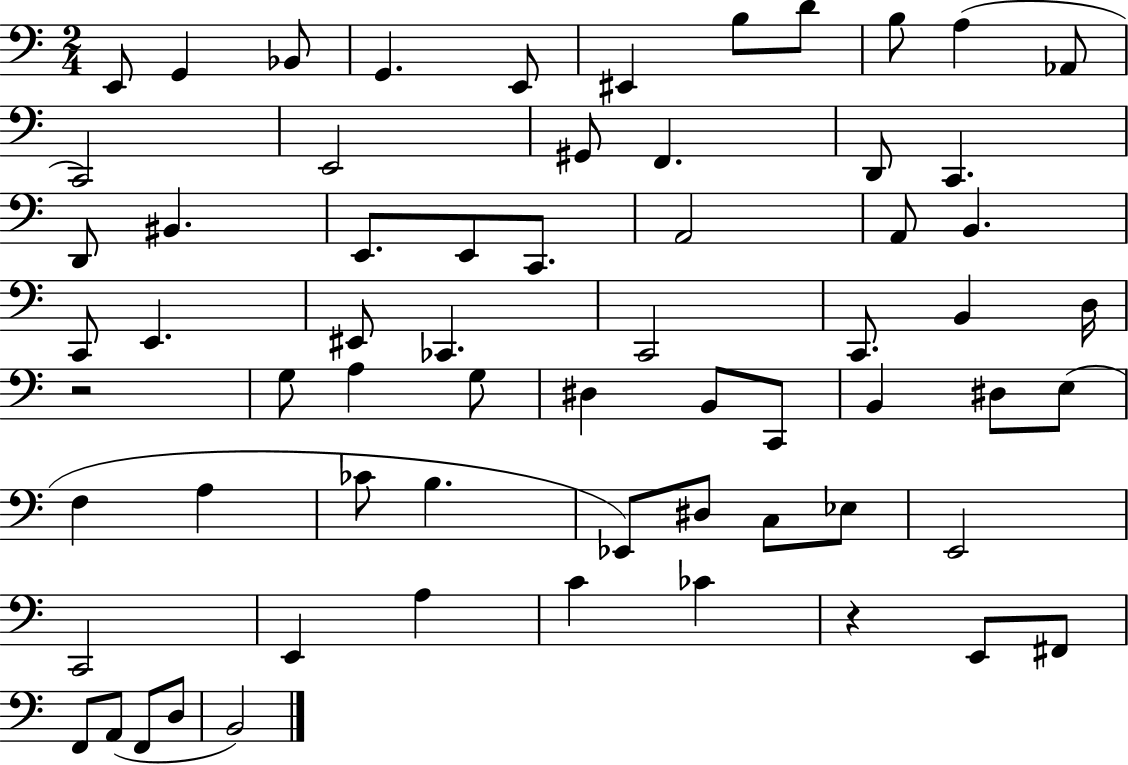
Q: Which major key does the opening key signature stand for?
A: C major